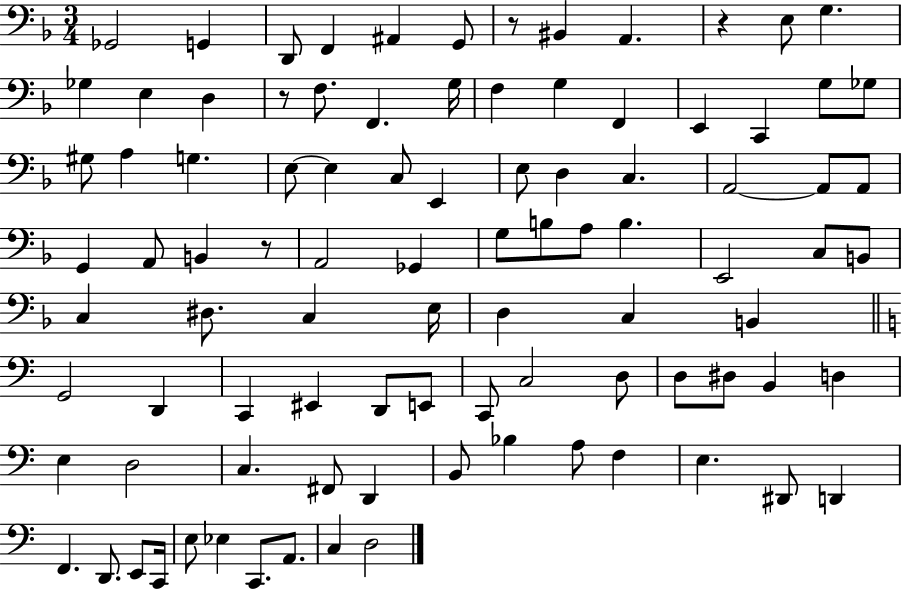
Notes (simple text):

Gb2/h G2/q D2/e F2/q A#2/q G2/e R/e B#2/q A2/q. R/q E3/e G3/q. Gb3/q E3/q D3/q R/e F3/e. F2/q. G3/s F3/q G3/q F2/q E2/q C2/q G3/e Gb3/e G#3/e A3/q G3/q. E3/e E3/q C3/e E2/q E3/e D3/q C3/q. A2/h A2/e A2/e G2/q A2/e B2/q R/e A2/h Gb2/q G3/e B3/e A3/e B3/q. E2/h C3/e B2/e C3/q D#3/e. C3/q E3/s D3/q C3/q B2/q G2/h D2/q C2/q E#2/q D2/e E2/e C2/e C3/h D3/e D3/e D#3/e B2/q D3/q E3/q D3/h C3/q. F#2/e D2/q B2/e Bb3/q A3/e F3/q E3/q. D#2/e D2/q F2/q. D2/e. E2/e C2/s E3/e Eb3/q C2/e. A2/e. C3/q D3/h